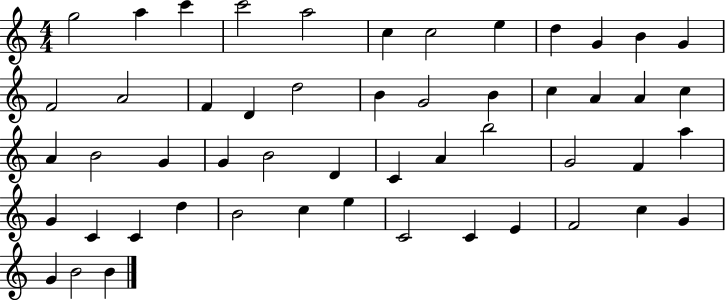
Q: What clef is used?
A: treble